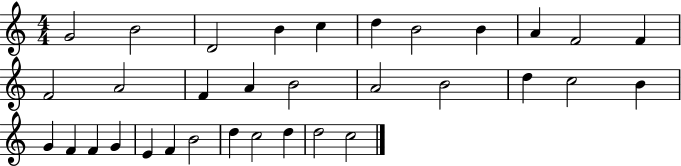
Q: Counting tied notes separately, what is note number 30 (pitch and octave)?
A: C5